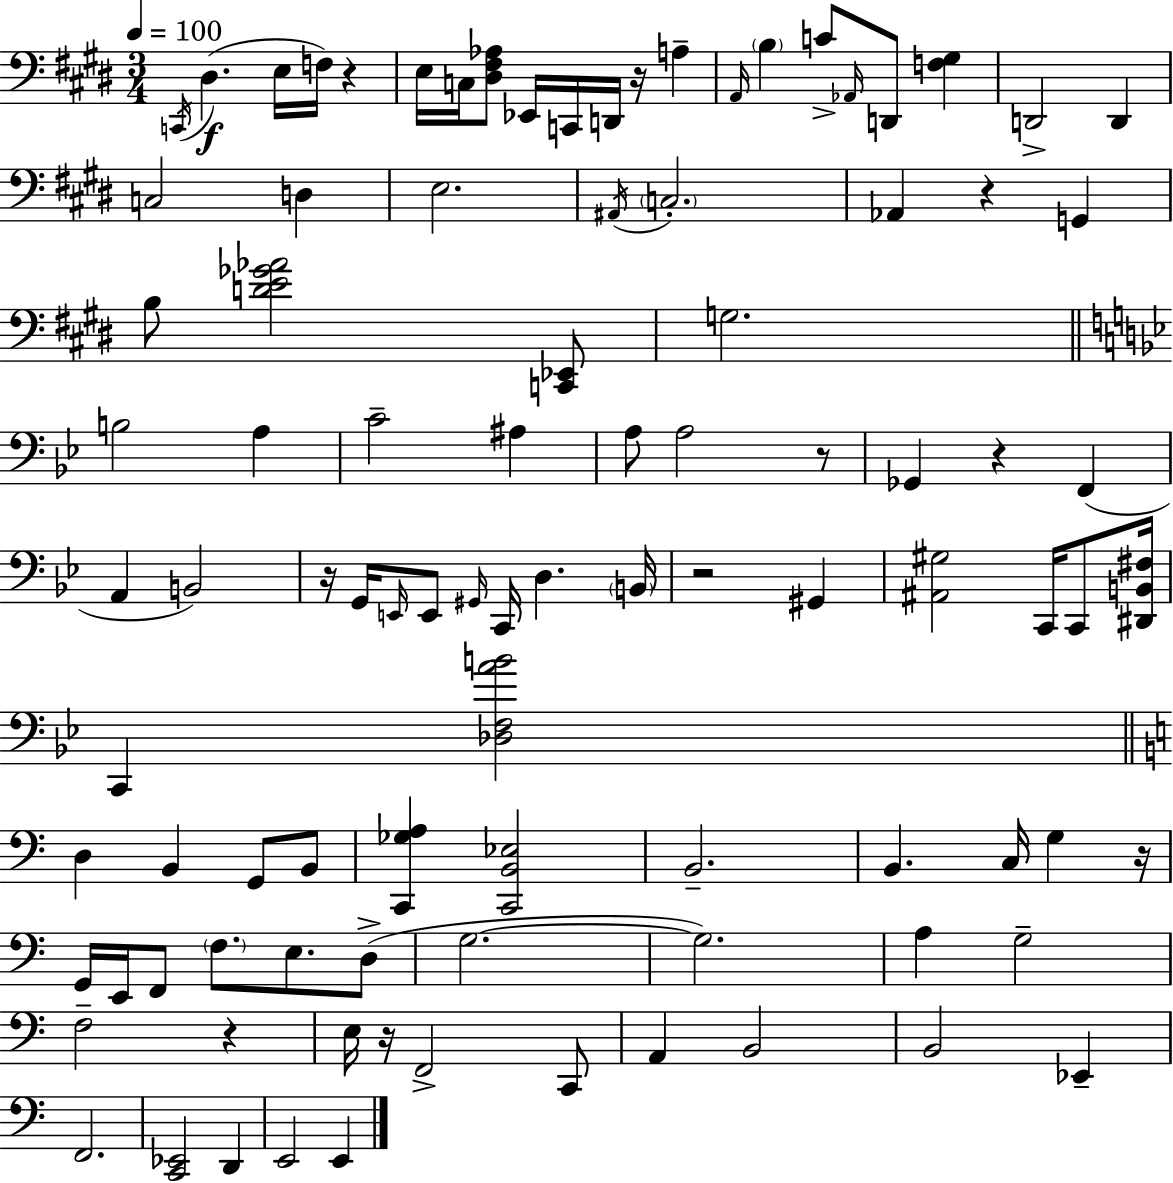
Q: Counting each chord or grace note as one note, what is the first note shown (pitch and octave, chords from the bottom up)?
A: C2